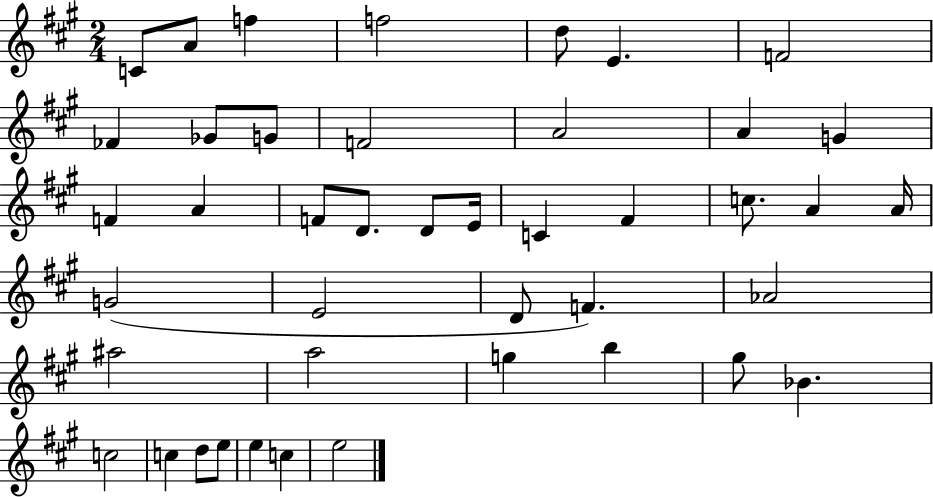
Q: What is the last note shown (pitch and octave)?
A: E5